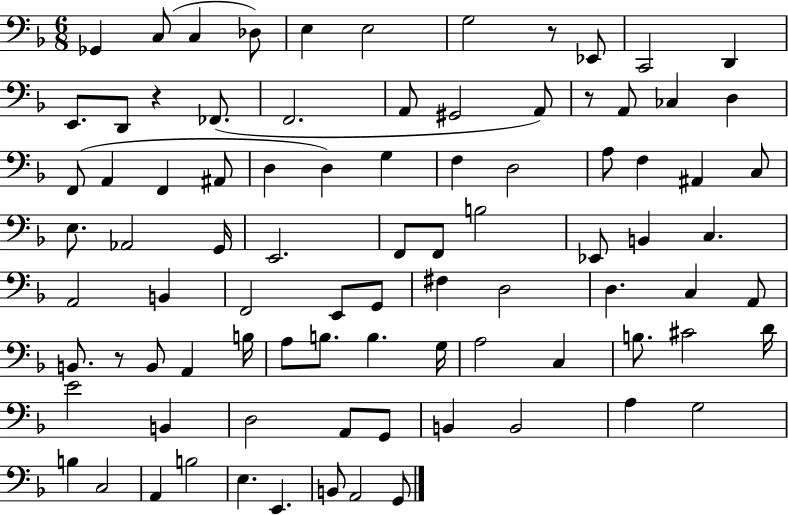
{
  \clef bass
  \numericTimeSignature
  \time 6/8
  \key f \major
  ges,4 c8( c4 des8) | e4 e2 | g2 r8 ees,8 | c,2 d,4 | \break e,8. d,8 r4 fes,8.( | f,2. | a,8 gis,2 a,8) | r8 a,8 ces4 d4 | \break f,8( a,4 f,4 ais,8 | d4 d4) g4 | f4 d2 | a8 f4 ais,4 c8 | \break e8. aes,2 g,16 | e,2. | f,8 f,8 b2 | ees,8 b,4 c4. | \break a,2 b,4 | f,2 e,8 g,8 | fis4 d2 | d4. c4 a,8 | \break b,8. r8 b,8 a,4 b16 | a8 b8. b4. g16 | a2 c4 | b8. cis'2 d'16 | \break e'2 b,4 | d2 a,8 g,8 | b,4 b,2 | a4 g2 | \break b4 c2 | a,4 b2 | e4. e,4. | b,8 a,2 g,8 | \break \bar "|."
}